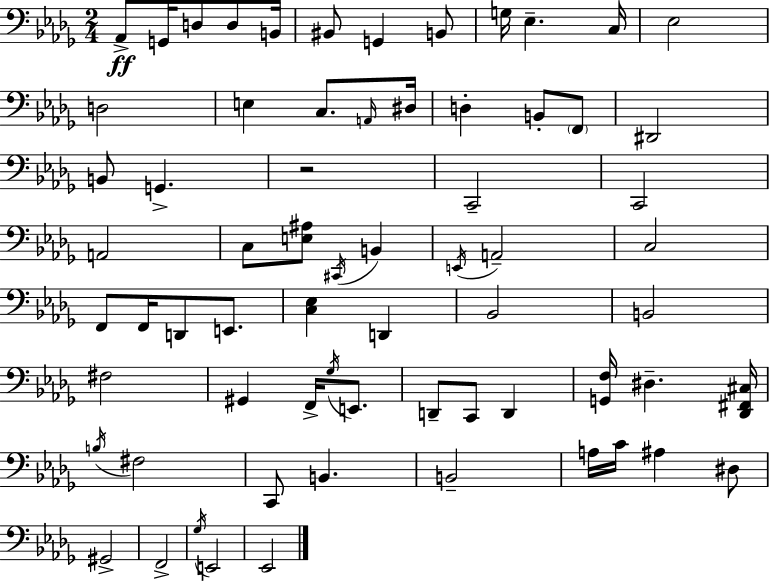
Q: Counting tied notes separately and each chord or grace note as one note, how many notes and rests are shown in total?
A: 67